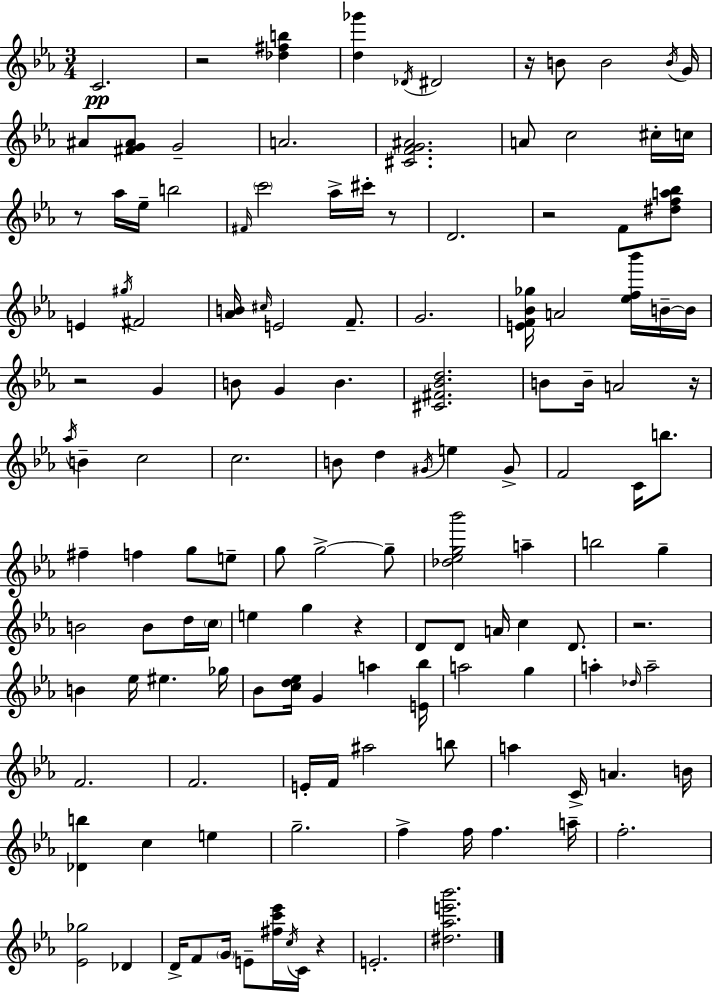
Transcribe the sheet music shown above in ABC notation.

X:1
T:
M:3/4
L:1/8
K:Eb
!pp!C6 | z4 [_d^f=b]2 | [d_g']2 {/_D/2} ^D4 | z/2 =B =B4 {/=B/2} G/2 |
^A [^FG^A] !tenuto!G4 | =A6 | [^CFG^A]6 | =A c4 .^c/2 =c/2 |
z a/2 !tenuto!e/2 =b4 | {^F/2} c'4 !accent!a/2 .^c'/2 z | D6 | z4 F [^df=ab] |
=E2 {/^g/2} ^F4 | [A=B]/2 {^c/2} =E4 !tenuto!F3/2 | G6 | [=EFB_g]/2 =A4 [_efb']/2 !tenuto!=B/2- =B/2 |
z4 G2 | =B G2 =B3 | [^C^FBd]6 | =B !tenuto!=B/2 =A4 z/2 |
{/a/2} !tenuto!=B2 c4 | c6 | =B d2 {/^G/2} =e2 !accent!^G | F4 C/2 =b3/2 |
!tenuto!^f2 =f2 g !tenuto!=e | g !accent!g4- !tenuto!g | [_degb']4 !tenuto!=a2 | =b4 !tenuto!g2 |
=B4 =B d/2 c/2 | =e2 g2 z2 | D D =A/2 c2 D3/2 | z6 |
=B2 e/2 ^e3 _g/2 | B [cde]/2 G2 =a2 [=Eb]/2 | =a4 g2 | .=a2 {_d/2} !tenuto!=a4 |
F6 | F6 | .=E/2 F/2 ^a4 =b | =a2 !accent!C/2 =A3 =B/2 |
[_D=b]2 c2 =e2 | !tenuto!g6 | !accent!f2 f/2 f3 !tenuto!=a/2 | .f6 |
[E_g]4 _D2 | !accent!D/2 F G/2 !tenuto!=E [^fc'_e']/2 {/c/2} C/2 z2 | .=E6 | [^da=e'b']6 |]